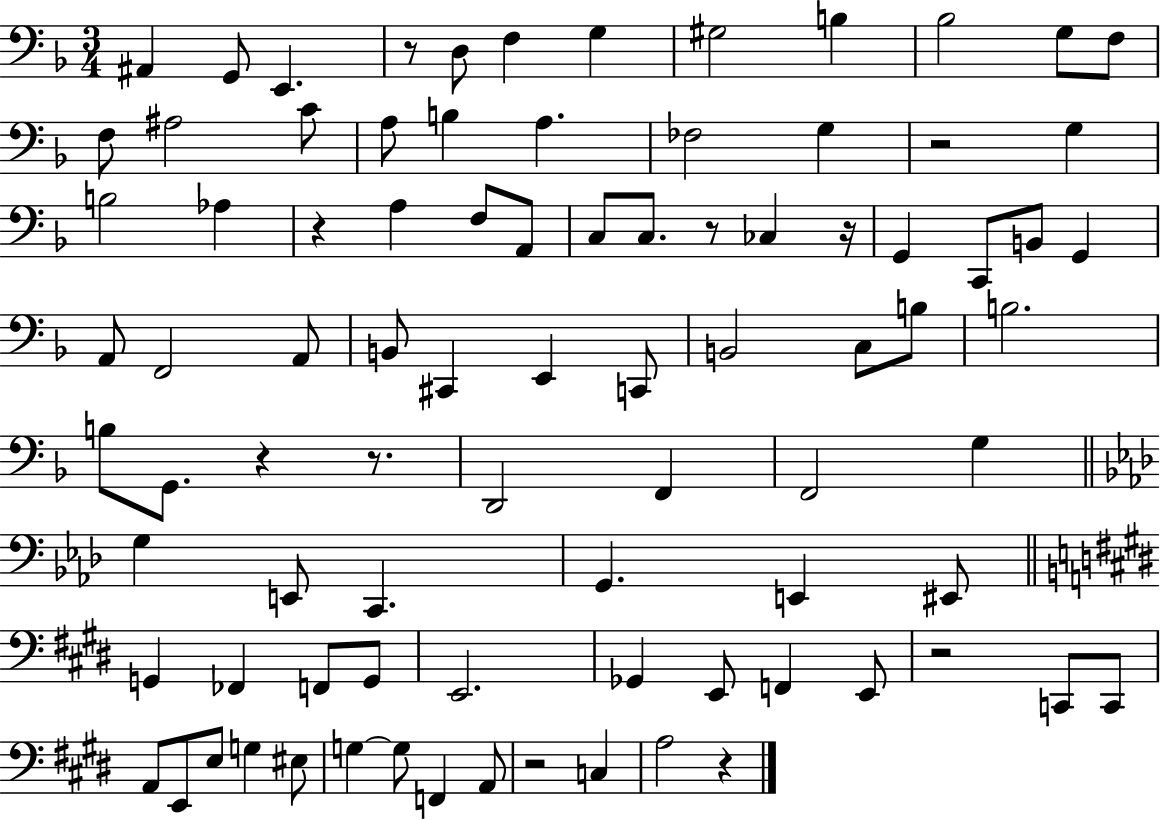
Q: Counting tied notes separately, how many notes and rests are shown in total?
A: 87